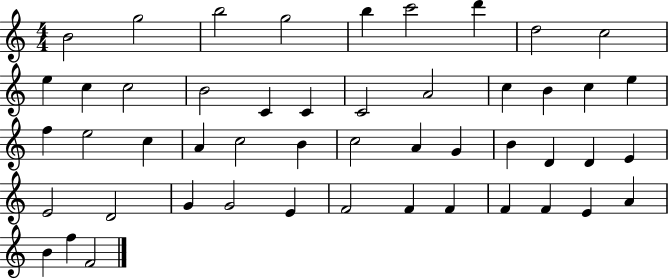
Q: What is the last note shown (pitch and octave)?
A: F4